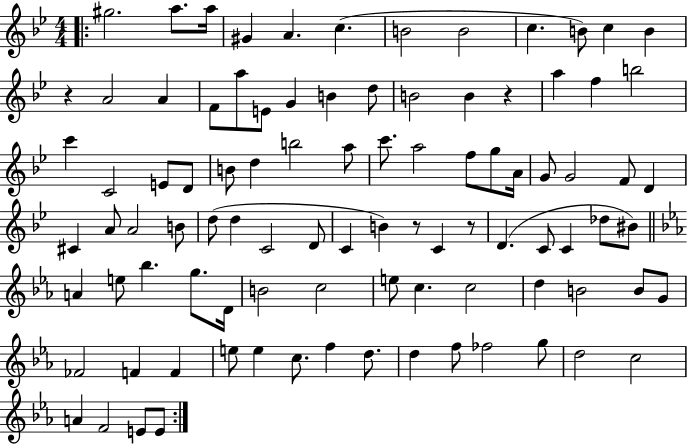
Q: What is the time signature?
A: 4/4